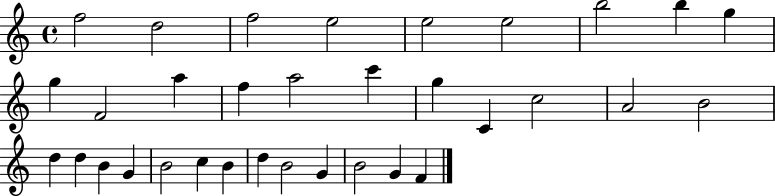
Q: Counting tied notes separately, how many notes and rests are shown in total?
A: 33